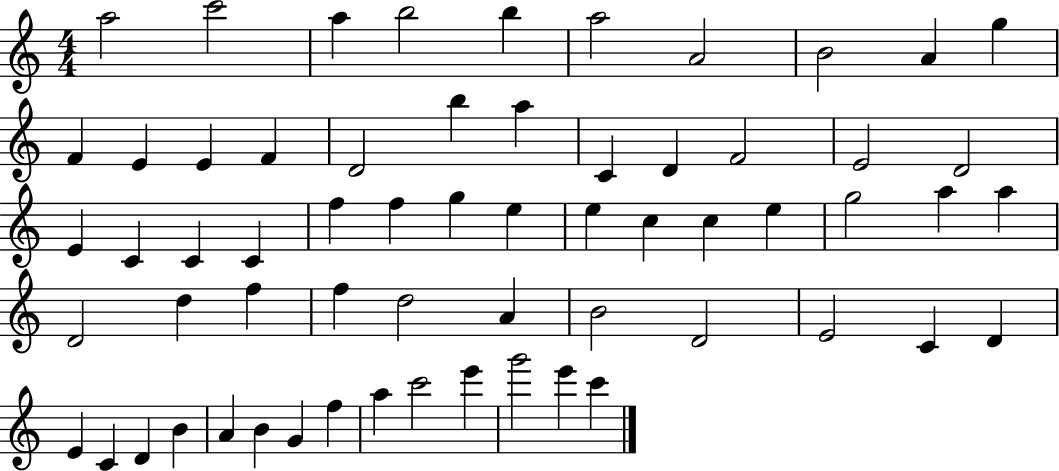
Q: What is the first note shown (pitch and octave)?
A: A5